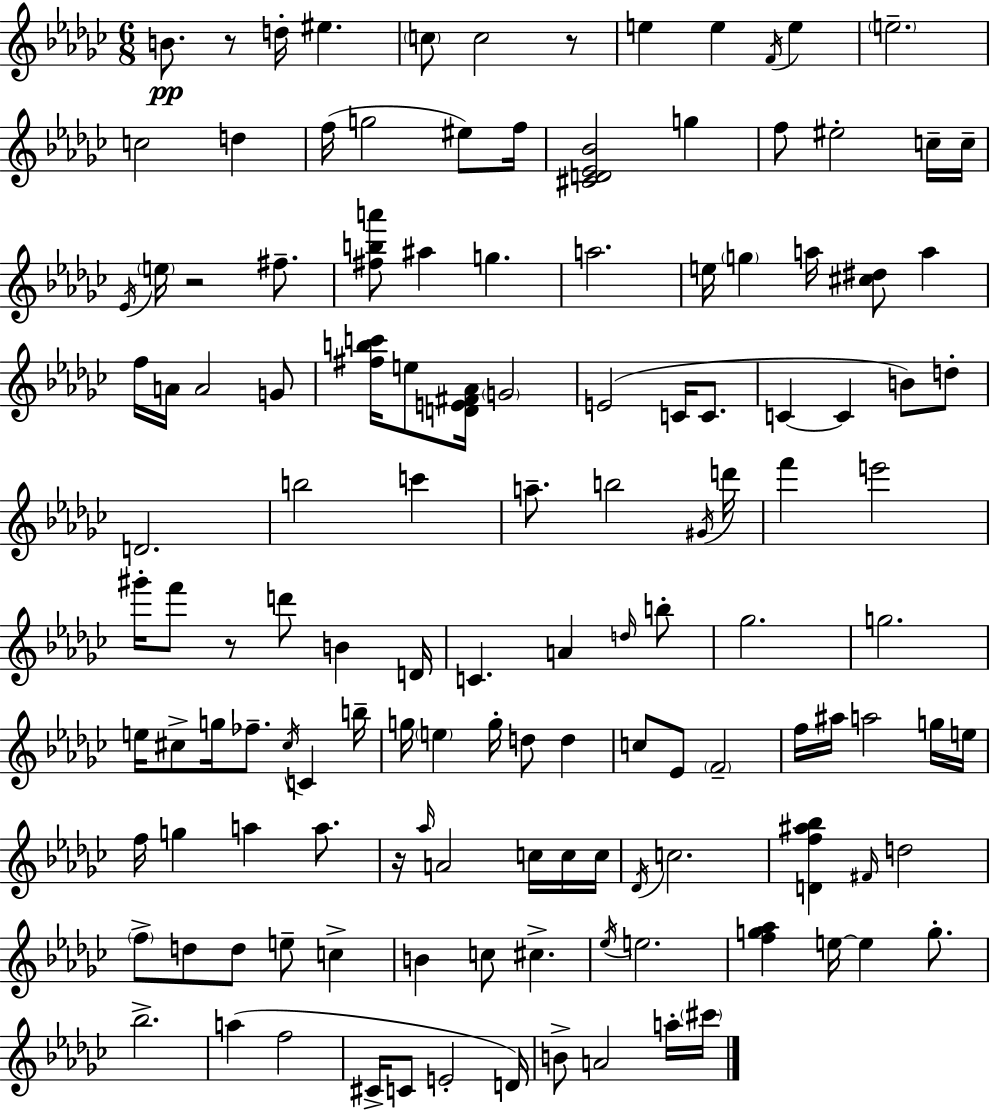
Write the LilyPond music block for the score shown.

{
  \clef treble
  \numericTimeSignature
  \time 6/8
  \key ees \minor
  b'8.\pp r8 d''16-. eis''4. | \parenthesize c''8 c''2 r8 | e''4 e''4 \acciaccatura { f'16 } e''4 | \parenthesize e''2.-- | \break c''2 d''4 | f''16( g''2 eis''8) f''16 | <cis' d' ees' bes'>2 g''4 | f''8 eis''2-. c''16-- c''16-- | \break \acciaccatura { ees'16 } \parenthesize e''16 r2 fis''8.-- | <fis'' b'' a'''>8 ais''4 g''4. | a''2. | e''16 \parenthesize g''4 a''16 <cis'' dis''>8 a''4 | \break f''16 a'16 a'2 g'8 | <fis'' b'' c'''>16 e''8 <d' e' fis' aes'>16 \parenthesize g'2 | e'2( c'16 c'8. | c'4~ c'4 b'8) d''8-. | \break d'2. | b''2 c'''4 | a''8.-- b''2 \acciaccatura { gis'16 } d'''16 | f'''4 e'''2 | \break gis'''16-. f'''8 r8 d'''8 b'4 d'16 | c'4. a'4 \grace { d''16 } b''8-. | ges''2. | g''2. | \break e''16 cis''8-> g''16 fes''8.-- \acciaccatura { cis''16 } c'4 b''16-- | g''16 \parenthesize e''4 g''16-. d''8 d''4 | c''8 ees'8 \parenthesize f'2-- | f''16 ais''16 a''2 g''16 e''16 | \break f''16 g''4 a''4 a''8. | r16 \grace { aes''16 } a'2 c''16 c''16 c''16 | \acciaccatura { des'16 } c''2. | <d' f'' ais'' bes''>4 \grace { fis'16 } d''2 | \break \parenthesize f''8-> d''8 d''8 e''8-- c''4-> | b'4 c''8 cis''4.-> | \acciaccatura { ees''16 } e''2. | <f'' g'' aes''>4 e''16~ e''4 g''8.-. | \break bes''2.-> | a''4( f''2 | cis'16-> c'8 e'2-. d'16) | b'8-> a'2 a''16-. \parenthesize cis'''16 | \break \bar "|."
}